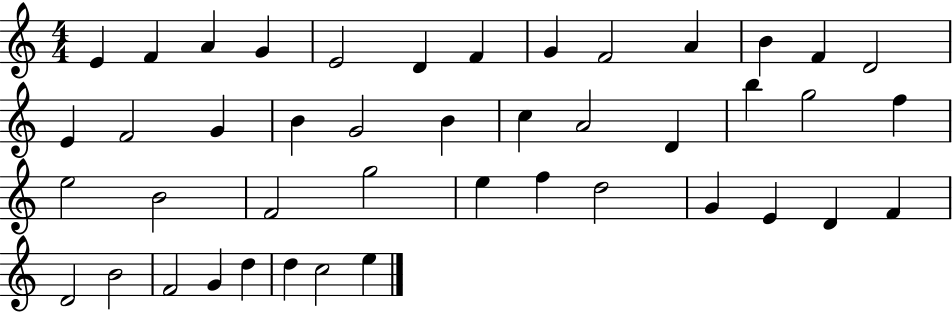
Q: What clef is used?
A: treble